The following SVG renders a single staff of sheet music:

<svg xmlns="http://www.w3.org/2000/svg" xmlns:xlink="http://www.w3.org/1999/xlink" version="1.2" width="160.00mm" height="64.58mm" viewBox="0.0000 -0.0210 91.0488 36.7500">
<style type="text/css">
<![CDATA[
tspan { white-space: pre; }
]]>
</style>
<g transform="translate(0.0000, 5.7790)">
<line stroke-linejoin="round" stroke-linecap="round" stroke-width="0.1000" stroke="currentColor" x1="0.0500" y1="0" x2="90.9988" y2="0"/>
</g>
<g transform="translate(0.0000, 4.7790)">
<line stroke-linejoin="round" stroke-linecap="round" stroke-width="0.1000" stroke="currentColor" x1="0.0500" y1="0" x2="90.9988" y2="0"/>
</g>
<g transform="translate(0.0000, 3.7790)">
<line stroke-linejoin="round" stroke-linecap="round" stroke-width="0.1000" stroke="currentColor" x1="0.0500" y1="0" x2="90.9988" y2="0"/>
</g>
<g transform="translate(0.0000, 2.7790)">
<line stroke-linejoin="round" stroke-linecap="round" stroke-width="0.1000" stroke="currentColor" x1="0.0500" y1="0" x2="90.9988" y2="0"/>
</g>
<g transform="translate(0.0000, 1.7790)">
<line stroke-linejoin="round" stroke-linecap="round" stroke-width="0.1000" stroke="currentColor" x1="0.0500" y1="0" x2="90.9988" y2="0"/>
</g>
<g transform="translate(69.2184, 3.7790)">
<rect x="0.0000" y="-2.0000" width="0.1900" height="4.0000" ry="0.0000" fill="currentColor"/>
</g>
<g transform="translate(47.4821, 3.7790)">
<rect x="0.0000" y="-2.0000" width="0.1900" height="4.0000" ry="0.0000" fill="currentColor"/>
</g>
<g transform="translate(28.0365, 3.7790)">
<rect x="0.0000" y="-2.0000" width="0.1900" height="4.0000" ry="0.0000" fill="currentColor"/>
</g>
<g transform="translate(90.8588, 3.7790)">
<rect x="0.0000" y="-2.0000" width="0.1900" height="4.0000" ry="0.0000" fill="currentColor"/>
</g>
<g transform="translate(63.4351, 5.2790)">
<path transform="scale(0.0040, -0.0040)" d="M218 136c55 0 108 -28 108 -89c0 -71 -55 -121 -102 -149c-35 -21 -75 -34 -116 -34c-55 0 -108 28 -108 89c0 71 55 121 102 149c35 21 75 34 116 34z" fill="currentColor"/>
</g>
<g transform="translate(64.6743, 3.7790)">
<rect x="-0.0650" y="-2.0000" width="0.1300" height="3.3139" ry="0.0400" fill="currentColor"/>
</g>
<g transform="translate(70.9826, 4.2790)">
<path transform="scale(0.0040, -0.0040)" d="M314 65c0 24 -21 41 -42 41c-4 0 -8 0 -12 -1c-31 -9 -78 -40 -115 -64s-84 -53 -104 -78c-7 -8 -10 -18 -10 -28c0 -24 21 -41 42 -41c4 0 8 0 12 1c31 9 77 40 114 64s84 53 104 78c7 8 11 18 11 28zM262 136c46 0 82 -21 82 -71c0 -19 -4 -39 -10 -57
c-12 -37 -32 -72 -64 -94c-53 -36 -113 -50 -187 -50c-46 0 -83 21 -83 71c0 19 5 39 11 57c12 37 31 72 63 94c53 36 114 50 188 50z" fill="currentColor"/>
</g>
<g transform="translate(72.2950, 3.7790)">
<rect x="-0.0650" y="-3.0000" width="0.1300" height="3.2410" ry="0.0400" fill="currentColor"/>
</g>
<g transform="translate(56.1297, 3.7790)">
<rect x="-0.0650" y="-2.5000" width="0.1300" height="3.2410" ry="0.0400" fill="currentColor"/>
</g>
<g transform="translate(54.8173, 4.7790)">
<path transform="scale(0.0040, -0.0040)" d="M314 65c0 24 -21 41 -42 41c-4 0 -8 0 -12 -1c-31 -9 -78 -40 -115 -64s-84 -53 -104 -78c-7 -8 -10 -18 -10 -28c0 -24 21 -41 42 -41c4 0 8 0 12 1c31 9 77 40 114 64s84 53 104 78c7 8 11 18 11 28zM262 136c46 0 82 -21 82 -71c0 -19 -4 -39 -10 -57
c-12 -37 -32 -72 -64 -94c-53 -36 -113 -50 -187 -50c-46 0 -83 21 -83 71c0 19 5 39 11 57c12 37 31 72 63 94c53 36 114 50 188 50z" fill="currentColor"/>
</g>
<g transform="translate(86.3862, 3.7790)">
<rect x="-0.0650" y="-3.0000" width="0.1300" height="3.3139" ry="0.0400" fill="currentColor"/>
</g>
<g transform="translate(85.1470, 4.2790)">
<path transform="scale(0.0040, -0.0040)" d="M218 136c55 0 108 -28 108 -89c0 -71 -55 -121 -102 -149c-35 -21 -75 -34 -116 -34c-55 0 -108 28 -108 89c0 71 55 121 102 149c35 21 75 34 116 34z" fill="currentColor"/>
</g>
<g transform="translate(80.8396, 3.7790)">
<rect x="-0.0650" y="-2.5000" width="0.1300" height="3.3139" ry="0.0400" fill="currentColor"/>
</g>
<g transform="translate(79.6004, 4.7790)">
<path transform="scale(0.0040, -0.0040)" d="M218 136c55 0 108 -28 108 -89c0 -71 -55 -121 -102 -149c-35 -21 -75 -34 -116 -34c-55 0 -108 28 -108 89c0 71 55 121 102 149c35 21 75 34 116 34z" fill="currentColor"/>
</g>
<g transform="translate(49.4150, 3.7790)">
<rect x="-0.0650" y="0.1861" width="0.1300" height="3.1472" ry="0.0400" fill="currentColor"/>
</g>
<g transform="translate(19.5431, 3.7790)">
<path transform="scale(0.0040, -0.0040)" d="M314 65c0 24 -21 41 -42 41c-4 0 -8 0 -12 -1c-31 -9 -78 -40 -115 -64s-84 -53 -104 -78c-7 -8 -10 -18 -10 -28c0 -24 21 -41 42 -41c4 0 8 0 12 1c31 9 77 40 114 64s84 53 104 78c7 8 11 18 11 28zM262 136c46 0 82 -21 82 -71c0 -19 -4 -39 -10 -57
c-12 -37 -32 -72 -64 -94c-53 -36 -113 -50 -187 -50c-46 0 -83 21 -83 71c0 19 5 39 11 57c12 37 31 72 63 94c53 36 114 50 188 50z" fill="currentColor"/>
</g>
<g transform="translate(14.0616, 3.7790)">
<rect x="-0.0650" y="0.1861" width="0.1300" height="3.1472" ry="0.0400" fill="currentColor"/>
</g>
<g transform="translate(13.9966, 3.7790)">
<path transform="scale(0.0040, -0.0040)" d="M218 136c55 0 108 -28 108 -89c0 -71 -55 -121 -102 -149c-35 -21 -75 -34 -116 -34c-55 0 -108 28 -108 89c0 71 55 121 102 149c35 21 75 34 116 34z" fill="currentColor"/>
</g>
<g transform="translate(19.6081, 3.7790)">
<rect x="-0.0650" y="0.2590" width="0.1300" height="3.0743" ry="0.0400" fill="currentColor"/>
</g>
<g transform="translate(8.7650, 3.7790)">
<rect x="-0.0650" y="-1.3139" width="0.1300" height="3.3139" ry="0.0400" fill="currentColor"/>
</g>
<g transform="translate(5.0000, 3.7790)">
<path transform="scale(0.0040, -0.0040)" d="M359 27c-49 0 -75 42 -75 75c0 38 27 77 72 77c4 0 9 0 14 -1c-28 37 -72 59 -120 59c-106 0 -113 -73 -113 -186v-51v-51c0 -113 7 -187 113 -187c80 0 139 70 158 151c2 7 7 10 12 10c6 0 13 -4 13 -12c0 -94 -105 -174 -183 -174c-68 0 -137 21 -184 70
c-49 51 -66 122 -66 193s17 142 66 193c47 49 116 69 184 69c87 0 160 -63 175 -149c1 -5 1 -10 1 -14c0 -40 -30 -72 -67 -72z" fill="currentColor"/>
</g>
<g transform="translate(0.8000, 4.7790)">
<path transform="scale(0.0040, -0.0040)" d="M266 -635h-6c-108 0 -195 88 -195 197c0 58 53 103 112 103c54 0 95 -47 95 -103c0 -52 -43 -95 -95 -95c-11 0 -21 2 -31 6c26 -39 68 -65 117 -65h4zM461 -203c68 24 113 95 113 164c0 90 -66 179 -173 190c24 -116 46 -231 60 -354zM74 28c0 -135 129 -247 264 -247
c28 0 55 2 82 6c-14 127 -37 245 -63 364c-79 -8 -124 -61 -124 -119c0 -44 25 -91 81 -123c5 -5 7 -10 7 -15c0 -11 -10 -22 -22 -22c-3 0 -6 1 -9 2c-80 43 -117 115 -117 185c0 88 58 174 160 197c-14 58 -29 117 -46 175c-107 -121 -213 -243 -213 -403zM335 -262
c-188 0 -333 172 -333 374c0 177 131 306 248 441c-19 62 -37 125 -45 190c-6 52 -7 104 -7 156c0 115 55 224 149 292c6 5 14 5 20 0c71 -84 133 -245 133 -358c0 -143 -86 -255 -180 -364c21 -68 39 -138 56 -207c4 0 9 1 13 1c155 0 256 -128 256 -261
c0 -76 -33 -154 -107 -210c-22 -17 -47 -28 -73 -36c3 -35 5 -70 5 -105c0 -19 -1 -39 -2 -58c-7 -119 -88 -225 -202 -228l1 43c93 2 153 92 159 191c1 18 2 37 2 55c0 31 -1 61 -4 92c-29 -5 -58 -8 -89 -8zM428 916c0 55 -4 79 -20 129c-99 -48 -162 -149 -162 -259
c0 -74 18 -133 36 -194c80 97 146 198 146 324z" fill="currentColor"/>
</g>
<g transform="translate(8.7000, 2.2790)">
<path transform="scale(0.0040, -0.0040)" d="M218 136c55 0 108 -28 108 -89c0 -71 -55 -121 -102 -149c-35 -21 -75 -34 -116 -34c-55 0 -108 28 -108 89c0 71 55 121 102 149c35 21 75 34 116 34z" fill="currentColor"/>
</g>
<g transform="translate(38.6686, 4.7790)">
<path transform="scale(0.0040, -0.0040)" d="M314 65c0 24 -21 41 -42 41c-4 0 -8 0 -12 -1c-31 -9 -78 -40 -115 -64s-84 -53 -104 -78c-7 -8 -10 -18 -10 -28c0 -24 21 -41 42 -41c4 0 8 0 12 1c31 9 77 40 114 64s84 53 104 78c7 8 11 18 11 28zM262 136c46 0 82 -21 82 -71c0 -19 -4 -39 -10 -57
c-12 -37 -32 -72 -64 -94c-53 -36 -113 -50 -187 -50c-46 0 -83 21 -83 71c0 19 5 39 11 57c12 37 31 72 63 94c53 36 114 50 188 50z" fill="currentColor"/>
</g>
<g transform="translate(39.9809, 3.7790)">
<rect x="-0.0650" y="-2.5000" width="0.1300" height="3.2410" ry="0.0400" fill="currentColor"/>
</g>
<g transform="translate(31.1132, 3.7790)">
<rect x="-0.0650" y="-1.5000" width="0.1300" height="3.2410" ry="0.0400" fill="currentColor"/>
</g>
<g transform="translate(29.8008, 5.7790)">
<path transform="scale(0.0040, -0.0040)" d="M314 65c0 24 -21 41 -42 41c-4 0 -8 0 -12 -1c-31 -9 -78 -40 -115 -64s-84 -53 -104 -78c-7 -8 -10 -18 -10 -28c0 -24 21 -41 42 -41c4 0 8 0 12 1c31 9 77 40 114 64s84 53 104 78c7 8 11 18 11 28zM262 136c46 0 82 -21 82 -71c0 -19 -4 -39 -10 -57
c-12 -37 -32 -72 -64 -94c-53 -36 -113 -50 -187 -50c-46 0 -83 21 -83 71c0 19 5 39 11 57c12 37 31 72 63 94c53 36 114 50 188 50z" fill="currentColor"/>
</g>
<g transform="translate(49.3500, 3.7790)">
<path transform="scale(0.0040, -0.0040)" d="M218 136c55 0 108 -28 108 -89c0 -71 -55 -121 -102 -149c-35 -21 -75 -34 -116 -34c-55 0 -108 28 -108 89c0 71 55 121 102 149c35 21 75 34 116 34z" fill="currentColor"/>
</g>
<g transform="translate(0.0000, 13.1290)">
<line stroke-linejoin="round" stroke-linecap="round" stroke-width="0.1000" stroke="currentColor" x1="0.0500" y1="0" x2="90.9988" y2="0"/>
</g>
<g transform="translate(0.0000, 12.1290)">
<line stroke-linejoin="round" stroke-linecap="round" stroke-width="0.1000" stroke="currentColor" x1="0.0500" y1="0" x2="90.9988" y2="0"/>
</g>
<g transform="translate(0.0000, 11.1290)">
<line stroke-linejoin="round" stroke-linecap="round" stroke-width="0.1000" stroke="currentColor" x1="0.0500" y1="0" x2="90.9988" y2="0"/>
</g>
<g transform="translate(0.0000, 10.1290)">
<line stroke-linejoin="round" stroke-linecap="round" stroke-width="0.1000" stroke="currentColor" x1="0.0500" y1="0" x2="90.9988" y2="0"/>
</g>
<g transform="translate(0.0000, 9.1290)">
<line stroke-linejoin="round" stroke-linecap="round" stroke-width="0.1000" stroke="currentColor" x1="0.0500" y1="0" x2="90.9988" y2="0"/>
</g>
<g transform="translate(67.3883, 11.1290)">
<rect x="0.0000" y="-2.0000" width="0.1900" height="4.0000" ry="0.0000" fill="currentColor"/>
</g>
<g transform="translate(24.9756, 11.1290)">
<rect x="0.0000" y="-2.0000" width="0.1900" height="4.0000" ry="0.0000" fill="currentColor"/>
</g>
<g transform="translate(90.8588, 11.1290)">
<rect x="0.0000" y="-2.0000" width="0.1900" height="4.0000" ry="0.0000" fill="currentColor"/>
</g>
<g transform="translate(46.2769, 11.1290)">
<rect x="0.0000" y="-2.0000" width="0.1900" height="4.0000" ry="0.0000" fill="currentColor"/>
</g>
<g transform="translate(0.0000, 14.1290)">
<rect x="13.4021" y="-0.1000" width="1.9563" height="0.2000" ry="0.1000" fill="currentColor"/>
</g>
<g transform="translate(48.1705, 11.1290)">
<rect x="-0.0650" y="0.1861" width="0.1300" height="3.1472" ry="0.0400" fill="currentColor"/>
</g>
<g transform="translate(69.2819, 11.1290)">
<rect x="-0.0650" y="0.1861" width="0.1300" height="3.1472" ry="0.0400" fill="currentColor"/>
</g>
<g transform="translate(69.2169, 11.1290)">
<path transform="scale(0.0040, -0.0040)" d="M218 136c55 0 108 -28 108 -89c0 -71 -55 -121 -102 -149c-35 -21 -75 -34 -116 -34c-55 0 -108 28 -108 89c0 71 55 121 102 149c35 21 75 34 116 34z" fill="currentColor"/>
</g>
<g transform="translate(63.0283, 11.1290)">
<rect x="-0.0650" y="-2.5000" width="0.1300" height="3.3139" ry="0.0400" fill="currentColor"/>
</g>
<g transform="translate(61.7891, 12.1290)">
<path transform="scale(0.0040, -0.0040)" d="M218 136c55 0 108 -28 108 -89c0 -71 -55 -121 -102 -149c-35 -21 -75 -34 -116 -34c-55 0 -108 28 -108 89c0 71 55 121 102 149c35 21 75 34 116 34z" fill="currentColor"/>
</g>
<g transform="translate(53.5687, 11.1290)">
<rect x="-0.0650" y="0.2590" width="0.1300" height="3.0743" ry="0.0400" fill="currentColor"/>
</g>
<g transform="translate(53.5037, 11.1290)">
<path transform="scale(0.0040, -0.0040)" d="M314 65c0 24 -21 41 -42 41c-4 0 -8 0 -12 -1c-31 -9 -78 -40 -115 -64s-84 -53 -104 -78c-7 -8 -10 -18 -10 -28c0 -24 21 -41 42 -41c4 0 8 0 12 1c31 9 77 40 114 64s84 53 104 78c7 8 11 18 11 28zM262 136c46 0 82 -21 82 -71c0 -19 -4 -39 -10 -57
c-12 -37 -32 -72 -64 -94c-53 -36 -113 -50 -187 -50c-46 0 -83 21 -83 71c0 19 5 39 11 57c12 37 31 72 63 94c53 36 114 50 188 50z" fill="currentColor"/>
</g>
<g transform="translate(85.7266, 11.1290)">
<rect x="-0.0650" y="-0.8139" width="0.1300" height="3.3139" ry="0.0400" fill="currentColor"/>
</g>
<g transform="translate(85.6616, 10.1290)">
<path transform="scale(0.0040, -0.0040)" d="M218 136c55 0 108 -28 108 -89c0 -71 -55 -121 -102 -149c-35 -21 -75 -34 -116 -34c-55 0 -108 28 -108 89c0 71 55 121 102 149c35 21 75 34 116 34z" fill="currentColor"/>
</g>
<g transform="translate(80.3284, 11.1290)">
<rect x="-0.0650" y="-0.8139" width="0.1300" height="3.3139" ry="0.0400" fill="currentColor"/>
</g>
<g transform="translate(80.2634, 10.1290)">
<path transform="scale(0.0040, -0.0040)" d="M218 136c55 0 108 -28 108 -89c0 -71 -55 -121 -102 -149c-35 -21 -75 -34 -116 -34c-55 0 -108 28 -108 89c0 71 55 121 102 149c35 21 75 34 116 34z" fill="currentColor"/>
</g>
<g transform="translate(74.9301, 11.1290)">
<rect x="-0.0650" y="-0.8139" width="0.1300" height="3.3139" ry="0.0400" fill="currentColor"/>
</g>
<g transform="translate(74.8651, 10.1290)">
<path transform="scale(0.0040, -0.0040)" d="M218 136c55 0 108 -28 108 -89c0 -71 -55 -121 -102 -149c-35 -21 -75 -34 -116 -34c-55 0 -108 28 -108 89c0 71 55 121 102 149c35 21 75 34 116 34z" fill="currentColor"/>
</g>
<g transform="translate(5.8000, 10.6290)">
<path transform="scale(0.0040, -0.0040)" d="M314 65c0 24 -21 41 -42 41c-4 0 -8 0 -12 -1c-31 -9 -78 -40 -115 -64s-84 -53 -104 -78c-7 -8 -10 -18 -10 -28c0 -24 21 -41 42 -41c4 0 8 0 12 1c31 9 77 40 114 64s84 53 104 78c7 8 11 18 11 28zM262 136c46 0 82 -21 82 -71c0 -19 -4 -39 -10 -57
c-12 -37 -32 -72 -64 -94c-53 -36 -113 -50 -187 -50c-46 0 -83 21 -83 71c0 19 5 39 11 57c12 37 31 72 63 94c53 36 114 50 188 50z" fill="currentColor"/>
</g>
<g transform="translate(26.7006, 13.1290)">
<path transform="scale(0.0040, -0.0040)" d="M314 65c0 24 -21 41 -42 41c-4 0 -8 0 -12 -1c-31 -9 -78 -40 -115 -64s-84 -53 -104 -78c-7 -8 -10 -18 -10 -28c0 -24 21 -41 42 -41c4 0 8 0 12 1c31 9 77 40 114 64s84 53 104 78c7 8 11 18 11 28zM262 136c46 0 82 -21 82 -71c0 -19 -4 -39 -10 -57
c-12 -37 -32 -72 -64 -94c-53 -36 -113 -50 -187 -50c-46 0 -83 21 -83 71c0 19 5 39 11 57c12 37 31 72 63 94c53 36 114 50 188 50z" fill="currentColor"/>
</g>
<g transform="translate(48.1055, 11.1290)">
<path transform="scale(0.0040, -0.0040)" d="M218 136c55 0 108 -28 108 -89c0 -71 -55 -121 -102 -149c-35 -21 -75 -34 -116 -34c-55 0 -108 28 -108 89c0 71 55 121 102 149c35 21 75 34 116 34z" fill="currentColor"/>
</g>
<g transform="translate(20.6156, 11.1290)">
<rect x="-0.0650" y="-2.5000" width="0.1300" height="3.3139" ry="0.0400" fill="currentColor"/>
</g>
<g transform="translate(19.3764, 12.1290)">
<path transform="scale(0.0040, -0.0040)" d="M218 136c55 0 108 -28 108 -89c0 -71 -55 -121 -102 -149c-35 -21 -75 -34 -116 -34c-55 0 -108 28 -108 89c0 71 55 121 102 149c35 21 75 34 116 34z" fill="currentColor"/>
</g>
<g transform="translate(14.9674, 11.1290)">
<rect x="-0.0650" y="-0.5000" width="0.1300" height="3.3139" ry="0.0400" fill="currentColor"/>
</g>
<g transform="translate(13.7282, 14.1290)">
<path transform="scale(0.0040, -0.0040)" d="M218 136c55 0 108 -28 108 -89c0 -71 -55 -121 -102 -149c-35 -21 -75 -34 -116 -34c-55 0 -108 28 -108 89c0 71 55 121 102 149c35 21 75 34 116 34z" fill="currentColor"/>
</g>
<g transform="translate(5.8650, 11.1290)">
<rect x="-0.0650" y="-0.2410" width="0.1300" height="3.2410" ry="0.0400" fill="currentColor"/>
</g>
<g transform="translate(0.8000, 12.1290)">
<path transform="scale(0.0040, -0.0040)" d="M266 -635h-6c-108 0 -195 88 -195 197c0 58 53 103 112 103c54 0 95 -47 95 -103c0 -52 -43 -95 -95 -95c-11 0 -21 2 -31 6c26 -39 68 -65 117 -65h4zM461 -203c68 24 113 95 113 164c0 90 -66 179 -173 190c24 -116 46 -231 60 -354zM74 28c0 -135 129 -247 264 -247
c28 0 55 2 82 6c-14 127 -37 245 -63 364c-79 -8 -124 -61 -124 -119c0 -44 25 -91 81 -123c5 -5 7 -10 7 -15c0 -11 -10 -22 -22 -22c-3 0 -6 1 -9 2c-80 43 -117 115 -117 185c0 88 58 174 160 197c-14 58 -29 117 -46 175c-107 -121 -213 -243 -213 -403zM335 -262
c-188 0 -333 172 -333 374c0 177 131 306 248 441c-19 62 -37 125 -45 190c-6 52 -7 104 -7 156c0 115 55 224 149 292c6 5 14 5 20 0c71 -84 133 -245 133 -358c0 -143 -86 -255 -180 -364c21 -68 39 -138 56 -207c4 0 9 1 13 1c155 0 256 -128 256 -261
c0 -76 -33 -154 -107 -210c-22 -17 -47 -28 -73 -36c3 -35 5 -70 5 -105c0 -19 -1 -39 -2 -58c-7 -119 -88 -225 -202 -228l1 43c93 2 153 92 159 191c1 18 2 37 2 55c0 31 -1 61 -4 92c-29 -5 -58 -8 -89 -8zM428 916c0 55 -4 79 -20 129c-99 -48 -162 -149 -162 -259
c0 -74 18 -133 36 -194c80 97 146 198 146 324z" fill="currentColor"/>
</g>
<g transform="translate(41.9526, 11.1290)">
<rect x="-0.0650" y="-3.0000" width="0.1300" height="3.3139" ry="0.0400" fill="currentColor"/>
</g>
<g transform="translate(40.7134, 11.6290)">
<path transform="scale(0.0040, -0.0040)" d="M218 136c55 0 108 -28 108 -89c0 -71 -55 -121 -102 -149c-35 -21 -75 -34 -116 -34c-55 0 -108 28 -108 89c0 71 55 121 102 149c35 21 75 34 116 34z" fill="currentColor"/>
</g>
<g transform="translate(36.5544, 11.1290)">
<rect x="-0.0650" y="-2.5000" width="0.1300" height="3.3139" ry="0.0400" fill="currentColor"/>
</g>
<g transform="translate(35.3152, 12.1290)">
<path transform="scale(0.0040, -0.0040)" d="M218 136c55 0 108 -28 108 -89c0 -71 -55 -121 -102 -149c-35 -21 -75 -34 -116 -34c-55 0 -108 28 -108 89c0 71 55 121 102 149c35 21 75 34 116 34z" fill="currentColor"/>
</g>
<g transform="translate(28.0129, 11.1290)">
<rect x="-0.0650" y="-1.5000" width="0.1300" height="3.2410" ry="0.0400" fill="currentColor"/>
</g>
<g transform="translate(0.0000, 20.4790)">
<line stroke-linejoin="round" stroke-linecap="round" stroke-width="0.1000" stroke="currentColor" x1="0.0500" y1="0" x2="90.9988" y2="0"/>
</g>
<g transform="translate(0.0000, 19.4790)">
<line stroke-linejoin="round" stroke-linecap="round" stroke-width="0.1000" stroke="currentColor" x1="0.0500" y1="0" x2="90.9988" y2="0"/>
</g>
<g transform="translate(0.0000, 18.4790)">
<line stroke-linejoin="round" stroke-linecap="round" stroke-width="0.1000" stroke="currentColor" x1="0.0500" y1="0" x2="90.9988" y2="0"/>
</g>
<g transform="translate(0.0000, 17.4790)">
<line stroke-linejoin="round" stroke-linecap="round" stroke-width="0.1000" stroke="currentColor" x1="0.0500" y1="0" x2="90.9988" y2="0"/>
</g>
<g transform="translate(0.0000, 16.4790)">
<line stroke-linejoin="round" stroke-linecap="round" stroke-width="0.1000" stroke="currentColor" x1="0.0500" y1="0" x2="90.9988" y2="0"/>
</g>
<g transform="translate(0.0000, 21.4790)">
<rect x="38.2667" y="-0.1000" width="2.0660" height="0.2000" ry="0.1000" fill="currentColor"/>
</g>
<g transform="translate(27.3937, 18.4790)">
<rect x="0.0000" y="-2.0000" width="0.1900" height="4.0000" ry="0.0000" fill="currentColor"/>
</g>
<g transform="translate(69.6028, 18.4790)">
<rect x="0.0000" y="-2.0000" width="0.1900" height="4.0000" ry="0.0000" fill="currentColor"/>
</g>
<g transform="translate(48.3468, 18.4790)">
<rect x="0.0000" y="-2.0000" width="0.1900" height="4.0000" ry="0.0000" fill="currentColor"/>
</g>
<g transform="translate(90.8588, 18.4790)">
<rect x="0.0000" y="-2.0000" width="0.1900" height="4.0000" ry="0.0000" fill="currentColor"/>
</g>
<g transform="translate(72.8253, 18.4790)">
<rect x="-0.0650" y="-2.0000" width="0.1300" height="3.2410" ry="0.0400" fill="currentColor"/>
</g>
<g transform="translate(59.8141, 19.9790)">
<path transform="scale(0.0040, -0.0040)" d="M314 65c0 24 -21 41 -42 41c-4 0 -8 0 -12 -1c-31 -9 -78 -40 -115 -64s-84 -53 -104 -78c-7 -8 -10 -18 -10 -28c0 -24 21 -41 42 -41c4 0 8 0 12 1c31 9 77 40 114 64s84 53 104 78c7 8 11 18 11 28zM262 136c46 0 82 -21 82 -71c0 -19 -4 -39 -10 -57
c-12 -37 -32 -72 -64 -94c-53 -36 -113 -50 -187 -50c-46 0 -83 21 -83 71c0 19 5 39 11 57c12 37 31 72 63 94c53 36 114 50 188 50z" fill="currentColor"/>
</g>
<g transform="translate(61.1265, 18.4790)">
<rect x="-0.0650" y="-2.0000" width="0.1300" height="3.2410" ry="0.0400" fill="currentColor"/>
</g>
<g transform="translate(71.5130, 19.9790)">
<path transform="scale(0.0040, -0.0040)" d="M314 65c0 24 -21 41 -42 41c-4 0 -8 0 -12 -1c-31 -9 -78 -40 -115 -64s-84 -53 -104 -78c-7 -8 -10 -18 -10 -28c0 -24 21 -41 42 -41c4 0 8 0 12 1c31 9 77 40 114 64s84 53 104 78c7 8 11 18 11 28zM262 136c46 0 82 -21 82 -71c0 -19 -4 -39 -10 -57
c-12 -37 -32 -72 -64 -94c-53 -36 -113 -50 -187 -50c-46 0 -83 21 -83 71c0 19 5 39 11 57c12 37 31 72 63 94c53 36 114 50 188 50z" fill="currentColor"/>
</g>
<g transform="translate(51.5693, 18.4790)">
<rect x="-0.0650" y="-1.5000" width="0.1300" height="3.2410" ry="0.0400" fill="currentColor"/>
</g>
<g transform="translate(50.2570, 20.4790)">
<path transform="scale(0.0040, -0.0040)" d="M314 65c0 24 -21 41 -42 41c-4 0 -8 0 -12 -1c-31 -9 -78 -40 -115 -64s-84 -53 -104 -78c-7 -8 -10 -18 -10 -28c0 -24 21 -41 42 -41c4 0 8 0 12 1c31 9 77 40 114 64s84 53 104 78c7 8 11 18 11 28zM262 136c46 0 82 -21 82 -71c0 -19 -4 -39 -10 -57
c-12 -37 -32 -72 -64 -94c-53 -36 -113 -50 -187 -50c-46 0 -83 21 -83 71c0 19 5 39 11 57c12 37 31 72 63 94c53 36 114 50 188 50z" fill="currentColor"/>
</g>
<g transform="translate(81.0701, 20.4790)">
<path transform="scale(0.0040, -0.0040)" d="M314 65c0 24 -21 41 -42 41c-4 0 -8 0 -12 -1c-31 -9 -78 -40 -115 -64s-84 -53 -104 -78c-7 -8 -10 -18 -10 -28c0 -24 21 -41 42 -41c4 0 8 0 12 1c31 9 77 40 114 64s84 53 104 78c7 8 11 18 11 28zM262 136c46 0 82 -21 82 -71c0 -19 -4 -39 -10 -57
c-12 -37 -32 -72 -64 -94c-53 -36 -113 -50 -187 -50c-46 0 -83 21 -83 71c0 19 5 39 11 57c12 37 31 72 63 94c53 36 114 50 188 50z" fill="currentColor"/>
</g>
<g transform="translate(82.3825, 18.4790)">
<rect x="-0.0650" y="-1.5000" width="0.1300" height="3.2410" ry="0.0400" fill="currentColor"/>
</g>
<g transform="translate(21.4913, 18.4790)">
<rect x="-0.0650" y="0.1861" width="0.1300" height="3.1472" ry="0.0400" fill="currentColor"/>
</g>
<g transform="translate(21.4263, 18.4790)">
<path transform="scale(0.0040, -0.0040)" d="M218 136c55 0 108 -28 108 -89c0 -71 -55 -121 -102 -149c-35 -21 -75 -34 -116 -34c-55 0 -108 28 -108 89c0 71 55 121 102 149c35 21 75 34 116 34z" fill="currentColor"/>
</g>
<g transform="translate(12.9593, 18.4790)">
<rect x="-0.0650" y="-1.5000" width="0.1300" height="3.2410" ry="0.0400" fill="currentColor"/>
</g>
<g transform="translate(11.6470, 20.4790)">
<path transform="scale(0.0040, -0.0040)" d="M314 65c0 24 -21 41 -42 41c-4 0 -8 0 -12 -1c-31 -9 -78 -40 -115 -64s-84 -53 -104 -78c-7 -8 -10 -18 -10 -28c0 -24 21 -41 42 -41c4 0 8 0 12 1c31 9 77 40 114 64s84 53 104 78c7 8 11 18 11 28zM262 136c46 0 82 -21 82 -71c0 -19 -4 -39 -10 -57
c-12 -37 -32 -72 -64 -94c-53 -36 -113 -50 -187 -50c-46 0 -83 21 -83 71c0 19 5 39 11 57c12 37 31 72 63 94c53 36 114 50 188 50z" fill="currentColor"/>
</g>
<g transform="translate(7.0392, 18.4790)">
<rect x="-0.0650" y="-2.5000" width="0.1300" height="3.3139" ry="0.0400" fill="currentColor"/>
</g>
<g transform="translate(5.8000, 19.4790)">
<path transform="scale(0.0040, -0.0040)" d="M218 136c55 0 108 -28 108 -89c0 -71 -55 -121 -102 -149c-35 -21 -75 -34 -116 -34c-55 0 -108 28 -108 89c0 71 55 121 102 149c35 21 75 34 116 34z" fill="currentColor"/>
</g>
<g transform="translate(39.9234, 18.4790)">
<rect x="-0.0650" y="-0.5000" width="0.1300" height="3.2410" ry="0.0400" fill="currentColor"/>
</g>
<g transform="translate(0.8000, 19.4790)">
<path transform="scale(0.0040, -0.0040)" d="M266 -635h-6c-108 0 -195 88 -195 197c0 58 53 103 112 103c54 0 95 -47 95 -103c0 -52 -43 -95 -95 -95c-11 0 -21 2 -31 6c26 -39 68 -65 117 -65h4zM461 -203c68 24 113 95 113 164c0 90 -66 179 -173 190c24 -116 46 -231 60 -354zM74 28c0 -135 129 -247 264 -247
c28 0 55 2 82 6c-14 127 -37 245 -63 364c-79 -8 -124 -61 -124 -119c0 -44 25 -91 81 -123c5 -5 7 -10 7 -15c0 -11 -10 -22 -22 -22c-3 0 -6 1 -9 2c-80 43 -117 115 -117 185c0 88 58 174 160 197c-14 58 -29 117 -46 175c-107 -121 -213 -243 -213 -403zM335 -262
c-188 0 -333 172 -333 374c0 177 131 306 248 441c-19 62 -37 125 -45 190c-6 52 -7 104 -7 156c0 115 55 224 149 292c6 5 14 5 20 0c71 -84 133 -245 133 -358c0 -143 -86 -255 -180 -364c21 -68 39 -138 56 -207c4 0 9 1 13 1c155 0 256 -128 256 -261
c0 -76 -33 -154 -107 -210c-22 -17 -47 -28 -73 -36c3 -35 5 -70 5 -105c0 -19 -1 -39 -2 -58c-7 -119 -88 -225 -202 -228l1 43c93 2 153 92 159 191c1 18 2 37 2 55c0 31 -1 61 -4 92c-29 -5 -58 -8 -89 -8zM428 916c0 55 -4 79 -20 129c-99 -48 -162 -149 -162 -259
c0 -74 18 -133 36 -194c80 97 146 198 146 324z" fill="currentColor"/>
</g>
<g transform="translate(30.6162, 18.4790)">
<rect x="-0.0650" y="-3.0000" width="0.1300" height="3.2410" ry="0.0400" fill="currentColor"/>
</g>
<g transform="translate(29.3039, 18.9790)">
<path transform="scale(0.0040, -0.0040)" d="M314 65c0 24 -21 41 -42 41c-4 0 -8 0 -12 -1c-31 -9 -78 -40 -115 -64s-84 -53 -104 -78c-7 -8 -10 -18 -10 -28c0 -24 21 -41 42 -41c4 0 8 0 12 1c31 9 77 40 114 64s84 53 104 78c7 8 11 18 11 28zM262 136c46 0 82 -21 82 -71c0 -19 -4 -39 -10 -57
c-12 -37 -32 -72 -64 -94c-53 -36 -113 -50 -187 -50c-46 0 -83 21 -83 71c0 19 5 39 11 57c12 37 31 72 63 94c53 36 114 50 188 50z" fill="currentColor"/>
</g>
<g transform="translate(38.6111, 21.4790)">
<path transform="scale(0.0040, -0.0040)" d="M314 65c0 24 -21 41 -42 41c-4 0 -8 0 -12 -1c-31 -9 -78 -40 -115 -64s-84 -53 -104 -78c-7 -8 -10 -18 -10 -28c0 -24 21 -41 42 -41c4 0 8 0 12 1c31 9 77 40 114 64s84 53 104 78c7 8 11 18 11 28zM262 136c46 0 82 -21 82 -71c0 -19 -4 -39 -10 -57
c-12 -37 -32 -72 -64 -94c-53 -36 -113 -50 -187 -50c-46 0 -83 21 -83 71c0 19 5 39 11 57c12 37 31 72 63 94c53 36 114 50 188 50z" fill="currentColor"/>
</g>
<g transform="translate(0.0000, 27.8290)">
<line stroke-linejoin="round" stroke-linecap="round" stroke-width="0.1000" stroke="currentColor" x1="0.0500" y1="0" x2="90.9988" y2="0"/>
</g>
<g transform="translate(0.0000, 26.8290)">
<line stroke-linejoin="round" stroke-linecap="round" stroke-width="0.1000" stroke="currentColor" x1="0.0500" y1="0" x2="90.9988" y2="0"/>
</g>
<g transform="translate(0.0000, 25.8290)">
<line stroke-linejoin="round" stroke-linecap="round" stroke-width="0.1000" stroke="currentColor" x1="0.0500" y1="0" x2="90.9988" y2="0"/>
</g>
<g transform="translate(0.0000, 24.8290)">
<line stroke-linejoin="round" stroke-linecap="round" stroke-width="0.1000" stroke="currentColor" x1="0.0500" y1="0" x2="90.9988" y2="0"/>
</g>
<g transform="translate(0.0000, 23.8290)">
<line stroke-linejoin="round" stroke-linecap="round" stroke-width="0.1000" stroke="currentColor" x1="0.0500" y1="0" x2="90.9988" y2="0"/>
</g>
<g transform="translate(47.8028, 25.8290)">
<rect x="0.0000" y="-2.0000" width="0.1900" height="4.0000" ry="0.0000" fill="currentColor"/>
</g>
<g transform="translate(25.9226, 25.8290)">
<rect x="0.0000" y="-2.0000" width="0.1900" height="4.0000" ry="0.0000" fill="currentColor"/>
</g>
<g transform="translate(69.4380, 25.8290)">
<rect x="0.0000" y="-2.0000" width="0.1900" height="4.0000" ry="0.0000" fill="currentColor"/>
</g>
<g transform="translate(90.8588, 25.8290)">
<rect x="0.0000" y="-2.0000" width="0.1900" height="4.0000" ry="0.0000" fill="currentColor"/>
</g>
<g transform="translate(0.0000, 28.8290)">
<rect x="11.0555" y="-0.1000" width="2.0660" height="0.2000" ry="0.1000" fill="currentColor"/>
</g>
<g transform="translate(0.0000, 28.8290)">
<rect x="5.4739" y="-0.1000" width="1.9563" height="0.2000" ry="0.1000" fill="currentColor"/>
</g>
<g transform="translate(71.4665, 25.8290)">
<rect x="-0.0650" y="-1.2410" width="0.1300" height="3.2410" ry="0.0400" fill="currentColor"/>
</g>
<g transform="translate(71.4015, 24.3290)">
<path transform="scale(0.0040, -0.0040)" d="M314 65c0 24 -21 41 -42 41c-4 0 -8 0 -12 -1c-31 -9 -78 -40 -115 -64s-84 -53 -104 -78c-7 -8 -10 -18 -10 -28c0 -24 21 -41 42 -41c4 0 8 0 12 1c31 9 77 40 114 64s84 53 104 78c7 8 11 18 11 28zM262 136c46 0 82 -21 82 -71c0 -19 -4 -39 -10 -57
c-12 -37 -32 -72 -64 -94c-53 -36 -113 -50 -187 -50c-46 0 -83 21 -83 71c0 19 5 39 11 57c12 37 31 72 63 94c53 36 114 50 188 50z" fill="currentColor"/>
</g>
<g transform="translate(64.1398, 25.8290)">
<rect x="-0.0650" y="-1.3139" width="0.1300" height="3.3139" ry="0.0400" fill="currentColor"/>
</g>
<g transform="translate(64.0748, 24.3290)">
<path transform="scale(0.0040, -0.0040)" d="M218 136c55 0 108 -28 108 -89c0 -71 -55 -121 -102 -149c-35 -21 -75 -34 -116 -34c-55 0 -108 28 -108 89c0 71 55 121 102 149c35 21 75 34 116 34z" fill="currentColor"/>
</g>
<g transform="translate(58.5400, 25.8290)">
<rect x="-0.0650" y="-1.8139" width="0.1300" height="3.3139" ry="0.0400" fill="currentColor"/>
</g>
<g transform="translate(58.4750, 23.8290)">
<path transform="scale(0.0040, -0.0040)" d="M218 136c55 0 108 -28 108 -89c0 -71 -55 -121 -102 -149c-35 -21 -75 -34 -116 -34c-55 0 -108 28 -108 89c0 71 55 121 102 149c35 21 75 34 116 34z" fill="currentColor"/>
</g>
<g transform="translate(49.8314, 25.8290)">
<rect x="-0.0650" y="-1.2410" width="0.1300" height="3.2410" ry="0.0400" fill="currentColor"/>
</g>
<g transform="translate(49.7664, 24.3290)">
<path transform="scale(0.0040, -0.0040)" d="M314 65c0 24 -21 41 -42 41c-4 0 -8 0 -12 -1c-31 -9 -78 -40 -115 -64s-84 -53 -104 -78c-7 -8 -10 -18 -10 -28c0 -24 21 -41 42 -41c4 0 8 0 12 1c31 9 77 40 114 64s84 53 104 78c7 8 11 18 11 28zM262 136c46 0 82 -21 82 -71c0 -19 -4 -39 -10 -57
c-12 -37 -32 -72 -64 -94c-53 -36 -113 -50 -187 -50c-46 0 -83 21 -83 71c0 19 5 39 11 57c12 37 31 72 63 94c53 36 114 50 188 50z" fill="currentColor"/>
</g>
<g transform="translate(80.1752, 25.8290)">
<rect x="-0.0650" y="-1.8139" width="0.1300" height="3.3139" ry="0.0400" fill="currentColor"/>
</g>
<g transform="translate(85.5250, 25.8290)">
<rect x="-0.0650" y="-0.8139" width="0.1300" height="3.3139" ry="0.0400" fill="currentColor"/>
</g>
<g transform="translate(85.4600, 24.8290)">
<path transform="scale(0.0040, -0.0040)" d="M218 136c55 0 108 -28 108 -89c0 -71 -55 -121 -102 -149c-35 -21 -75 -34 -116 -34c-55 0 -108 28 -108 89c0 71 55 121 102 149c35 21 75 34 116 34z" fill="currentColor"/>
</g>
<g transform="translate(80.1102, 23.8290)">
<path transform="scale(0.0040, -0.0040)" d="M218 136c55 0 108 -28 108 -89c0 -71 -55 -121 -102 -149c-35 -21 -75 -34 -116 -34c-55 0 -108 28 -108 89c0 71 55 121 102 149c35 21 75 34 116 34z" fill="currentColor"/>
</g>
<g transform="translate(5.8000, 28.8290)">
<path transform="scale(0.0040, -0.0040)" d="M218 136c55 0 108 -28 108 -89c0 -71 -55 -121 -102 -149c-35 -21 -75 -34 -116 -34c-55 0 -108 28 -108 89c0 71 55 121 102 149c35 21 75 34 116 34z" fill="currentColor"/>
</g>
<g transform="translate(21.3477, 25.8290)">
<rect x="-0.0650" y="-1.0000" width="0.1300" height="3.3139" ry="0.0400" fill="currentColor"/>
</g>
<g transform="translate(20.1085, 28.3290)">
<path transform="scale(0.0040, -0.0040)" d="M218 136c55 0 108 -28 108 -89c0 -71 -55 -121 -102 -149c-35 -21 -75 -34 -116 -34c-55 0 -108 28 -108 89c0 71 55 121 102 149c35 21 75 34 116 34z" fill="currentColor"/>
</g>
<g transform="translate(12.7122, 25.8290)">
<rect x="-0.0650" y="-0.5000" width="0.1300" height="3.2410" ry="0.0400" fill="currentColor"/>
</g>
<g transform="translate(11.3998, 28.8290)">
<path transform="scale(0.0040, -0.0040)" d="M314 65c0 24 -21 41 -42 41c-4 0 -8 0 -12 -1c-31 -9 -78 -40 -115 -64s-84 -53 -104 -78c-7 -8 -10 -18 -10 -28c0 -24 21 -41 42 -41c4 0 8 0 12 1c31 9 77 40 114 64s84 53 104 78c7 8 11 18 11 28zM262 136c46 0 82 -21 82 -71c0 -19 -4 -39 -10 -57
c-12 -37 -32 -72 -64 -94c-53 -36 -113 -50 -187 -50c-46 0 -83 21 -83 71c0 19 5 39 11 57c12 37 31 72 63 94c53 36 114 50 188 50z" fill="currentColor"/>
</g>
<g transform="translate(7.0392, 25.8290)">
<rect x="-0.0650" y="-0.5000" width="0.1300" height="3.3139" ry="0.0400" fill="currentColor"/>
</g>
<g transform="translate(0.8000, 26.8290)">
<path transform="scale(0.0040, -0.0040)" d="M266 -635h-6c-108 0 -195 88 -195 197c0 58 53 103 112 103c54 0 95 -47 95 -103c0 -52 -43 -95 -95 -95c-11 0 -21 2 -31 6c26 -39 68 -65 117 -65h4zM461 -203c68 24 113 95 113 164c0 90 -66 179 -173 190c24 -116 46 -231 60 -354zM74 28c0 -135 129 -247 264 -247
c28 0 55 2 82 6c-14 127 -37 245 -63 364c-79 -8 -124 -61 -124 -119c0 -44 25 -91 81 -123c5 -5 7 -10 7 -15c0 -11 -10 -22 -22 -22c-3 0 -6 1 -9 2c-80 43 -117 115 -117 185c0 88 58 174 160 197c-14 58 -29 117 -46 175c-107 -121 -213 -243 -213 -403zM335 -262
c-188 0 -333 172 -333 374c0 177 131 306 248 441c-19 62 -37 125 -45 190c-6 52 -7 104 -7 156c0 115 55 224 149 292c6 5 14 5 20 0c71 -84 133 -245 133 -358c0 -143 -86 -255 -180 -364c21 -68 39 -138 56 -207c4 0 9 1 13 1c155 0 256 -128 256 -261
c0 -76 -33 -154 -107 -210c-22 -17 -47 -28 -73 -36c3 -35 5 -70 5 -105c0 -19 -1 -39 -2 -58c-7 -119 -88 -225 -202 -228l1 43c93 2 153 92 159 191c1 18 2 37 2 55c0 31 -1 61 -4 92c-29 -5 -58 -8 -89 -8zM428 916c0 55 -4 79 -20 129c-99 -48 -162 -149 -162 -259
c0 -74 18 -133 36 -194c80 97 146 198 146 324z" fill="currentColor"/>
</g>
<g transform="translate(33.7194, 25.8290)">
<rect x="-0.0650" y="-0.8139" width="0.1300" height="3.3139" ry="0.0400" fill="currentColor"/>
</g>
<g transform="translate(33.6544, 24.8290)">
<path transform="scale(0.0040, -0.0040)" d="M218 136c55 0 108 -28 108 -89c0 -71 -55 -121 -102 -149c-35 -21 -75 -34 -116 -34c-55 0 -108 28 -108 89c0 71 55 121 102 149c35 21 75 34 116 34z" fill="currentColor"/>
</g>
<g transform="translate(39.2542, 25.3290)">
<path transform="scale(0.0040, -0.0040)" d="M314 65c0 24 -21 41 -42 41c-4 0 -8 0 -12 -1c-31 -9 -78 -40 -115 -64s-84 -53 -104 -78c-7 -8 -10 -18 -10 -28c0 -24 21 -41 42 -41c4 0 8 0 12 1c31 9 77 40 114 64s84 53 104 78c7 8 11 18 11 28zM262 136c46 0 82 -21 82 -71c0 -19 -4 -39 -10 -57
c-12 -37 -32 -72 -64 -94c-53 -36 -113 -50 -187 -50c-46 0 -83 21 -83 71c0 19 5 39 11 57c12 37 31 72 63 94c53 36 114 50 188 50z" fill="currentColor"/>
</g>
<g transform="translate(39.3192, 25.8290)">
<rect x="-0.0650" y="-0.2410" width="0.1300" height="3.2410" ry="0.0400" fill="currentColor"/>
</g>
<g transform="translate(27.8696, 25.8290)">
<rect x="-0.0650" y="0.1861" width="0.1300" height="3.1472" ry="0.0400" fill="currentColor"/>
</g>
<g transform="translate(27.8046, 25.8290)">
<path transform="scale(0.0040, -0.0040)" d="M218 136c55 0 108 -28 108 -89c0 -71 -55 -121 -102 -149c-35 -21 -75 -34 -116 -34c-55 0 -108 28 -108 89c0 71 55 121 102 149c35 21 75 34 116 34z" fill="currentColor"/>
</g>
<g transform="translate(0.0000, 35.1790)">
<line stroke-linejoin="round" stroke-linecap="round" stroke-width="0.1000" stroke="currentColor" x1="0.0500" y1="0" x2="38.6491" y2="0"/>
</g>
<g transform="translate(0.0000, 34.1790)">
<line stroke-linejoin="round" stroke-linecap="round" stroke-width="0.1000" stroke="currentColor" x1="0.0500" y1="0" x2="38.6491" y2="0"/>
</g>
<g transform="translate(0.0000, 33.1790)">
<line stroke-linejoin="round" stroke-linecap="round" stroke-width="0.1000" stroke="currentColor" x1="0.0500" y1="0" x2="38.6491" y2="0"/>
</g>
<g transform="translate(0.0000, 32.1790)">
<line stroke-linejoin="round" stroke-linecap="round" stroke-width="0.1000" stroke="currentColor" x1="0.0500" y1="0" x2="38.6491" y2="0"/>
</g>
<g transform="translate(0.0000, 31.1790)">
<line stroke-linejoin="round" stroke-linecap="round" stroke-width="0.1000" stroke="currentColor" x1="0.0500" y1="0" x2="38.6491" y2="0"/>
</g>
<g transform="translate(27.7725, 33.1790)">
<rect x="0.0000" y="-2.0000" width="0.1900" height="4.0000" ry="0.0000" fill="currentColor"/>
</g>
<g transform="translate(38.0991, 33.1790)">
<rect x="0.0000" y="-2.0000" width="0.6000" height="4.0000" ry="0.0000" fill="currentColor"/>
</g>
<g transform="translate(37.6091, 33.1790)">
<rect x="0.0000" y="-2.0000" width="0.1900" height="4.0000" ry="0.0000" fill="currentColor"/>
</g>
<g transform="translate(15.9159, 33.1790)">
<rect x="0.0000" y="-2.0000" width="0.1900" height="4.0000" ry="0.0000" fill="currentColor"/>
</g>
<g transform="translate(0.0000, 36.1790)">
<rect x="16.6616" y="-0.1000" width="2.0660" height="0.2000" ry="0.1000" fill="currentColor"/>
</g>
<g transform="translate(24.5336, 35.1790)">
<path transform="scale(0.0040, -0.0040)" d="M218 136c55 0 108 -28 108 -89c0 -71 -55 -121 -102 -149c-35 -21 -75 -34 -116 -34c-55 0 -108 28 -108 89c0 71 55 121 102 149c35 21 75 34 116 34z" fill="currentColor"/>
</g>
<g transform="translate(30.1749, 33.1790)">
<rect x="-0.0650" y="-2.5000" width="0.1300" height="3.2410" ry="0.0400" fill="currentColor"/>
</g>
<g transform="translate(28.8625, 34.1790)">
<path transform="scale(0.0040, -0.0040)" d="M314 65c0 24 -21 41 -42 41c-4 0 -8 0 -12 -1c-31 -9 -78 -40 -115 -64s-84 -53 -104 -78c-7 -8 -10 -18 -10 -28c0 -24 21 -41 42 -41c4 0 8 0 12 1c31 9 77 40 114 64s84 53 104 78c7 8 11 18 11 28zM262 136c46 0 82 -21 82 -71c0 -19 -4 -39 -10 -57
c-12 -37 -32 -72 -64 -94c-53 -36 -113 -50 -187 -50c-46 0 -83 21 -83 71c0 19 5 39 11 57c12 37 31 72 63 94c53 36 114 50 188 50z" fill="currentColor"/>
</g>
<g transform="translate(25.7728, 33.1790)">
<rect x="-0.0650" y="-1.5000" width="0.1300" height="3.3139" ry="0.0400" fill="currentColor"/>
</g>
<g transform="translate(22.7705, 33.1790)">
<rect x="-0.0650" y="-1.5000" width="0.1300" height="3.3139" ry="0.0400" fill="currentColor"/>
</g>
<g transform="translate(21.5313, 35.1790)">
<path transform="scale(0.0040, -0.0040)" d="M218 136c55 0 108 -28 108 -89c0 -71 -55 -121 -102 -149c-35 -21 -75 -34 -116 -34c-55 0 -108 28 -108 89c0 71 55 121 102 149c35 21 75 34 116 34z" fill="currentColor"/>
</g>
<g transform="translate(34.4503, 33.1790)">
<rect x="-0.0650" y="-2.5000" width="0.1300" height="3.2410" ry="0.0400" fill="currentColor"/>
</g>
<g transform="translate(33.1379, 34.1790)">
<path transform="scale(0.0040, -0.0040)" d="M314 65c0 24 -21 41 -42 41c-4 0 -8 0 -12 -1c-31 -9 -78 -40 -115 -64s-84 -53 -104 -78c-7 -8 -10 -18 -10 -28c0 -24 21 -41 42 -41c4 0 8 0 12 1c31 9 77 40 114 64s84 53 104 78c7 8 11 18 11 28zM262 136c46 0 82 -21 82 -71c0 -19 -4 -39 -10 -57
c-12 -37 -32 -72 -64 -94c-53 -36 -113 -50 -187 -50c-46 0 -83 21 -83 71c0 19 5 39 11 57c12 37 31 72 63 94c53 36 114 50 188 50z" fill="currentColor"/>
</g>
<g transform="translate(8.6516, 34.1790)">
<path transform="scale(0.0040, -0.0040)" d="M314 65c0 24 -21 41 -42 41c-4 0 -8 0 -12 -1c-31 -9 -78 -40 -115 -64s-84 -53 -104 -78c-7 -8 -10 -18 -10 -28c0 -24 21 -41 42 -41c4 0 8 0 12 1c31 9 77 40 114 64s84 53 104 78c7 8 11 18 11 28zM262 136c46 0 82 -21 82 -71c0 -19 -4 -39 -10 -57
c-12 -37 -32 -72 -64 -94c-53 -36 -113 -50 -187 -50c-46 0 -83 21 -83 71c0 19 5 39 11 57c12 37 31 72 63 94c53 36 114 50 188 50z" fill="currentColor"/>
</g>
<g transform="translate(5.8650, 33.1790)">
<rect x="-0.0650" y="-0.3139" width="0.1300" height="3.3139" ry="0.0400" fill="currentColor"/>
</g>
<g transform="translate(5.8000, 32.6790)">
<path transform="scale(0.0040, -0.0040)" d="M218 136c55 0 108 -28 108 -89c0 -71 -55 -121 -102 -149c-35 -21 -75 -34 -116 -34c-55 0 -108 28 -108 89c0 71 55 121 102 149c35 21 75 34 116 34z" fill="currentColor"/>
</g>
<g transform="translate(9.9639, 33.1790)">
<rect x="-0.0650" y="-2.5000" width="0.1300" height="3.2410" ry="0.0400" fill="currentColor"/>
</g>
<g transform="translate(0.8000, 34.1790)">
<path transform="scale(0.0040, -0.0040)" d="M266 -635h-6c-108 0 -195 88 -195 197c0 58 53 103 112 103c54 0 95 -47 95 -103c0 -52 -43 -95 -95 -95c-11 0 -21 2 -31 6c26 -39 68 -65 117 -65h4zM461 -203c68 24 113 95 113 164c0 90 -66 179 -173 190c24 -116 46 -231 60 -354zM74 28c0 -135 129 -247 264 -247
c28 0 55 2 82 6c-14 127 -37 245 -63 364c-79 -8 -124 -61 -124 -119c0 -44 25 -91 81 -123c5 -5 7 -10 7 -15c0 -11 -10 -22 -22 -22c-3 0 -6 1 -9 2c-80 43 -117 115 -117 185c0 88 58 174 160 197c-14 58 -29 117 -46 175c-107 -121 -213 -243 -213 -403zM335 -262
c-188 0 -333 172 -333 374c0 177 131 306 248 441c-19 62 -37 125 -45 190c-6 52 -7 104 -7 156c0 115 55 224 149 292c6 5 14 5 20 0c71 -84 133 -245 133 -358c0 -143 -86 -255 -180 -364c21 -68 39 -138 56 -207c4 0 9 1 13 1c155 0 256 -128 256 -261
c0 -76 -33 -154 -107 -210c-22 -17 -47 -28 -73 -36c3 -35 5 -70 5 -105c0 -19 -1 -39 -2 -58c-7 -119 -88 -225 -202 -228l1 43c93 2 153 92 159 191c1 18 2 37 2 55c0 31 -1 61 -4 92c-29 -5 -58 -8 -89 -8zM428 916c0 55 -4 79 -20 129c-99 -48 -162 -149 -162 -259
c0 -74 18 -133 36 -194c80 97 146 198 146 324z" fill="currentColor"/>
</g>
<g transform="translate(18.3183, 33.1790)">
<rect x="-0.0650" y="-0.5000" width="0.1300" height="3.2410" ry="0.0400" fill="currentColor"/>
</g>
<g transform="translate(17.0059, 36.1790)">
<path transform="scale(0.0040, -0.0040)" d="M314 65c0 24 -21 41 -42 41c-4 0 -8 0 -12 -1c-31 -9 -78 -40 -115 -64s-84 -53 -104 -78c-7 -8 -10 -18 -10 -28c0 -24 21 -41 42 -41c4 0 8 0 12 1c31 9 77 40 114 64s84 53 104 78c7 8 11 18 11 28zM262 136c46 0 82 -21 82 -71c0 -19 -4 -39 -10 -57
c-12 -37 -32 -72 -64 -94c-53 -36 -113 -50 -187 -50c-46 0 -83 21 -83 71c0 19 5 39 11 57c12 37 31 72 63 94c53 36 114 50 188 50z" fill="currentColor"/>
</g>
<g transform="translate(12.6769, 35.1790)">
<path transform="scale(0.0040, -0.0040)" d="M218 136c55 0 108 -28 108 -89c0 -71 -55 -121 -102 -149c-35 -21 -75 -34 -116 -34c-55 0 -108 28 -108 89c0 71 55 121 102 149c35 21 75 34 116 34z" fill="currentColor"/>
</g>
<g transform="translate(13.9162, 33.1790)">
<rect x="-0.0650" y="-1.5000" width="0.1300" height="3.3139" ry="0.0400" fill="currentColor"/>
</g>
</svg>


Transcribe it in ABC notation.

X:1
T:
M:C
L:1/8
K:C
e2 B2 B4 | E4 G4 | B2 G4 F2 | A4 G2 A2 |
c4 C2 G2 | E4 G2 A2 | B2 B4 G2 | B2 d2 d2 d2 |
G2 E4 B2 | A4 C4 | E4 F4 | F4 E4 |
C2 C4 D2 | B2 d2 c4 | e4 f2 e2 | e4 f2 d2 |
c2 G4 E2 | C4 E2 E2 | G4 G4 |]